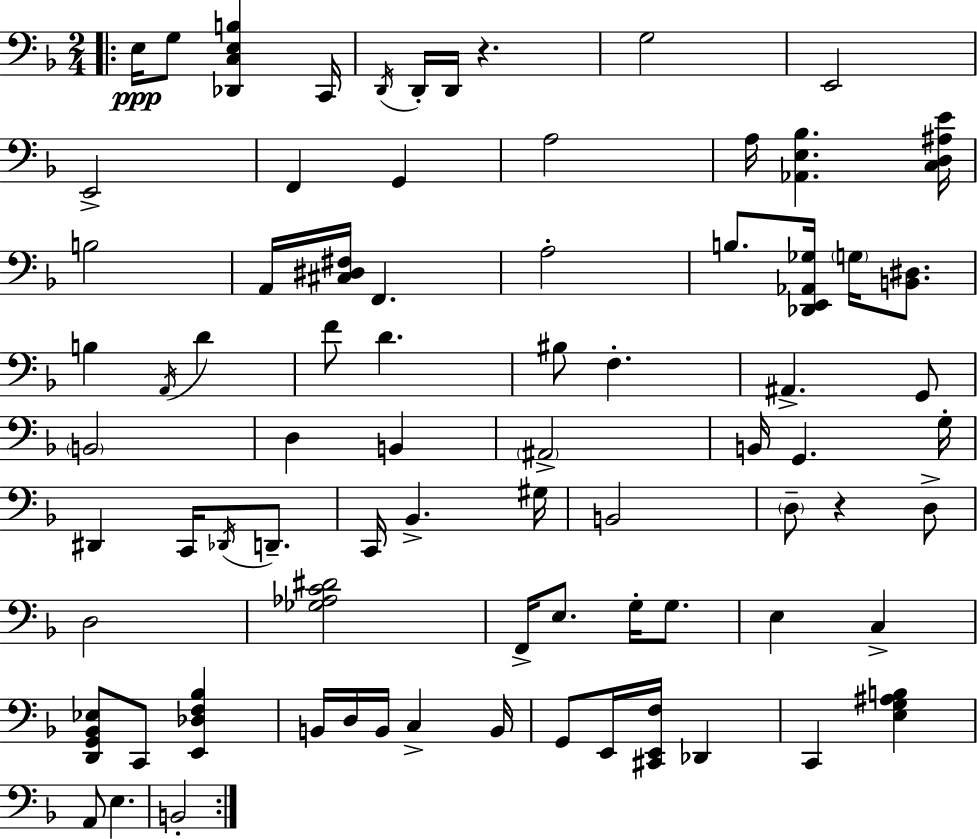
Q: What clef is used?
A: bass